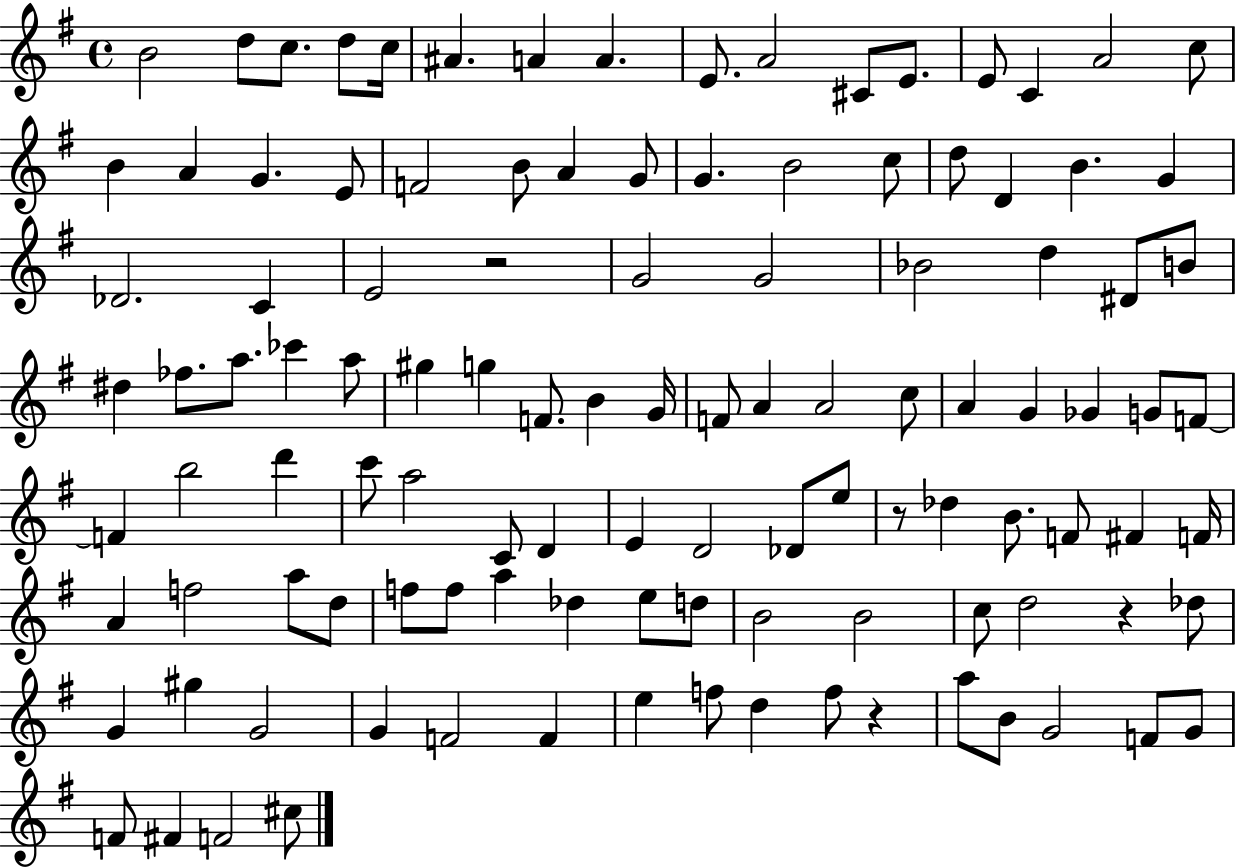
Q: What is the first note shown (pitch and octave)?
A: B4